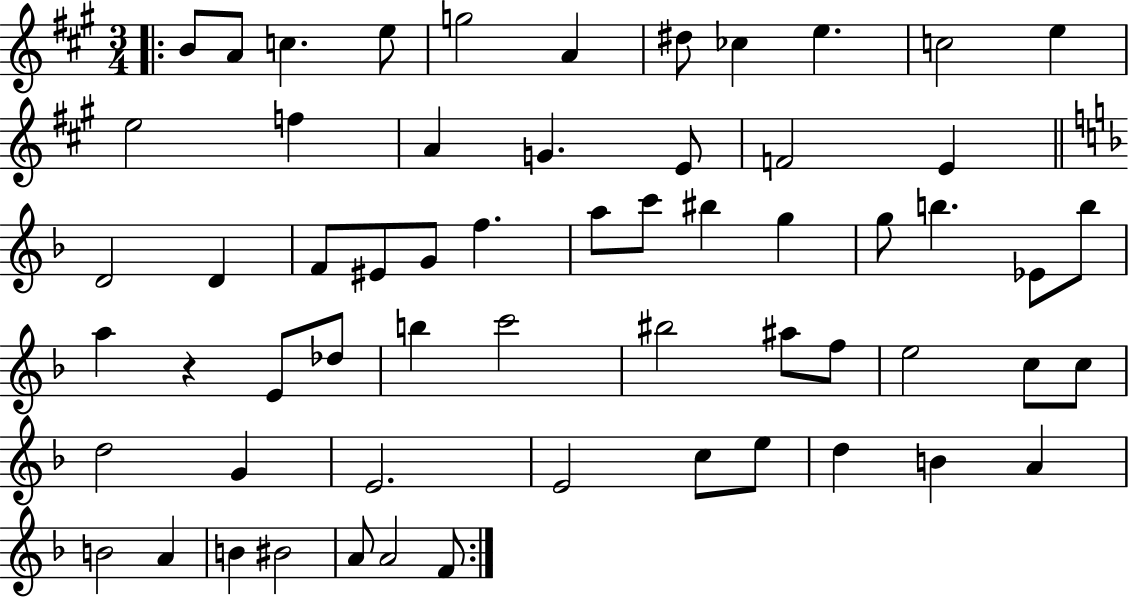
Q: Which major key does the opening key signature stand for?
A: A major